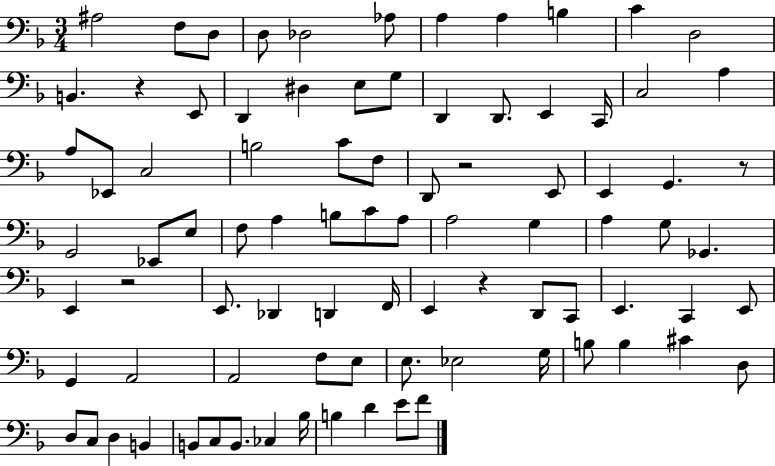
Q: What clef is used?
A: bass